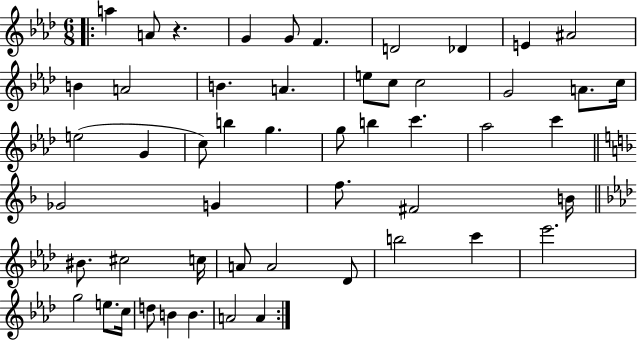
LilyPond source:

{
  \clef treble
  \numericTimeSignature
  \time 6/8
  \key aes \major
  \repeat volta 2 { \bar ".|:" a''4 a'8 r4. | g'4 g'8 f'4. | d'2 des'4 | e'4 ais'2 | \break b'4 a'2 | b'4. a'4. | e''8 c''8 c''2 | g'2 a'8. c''16 | \break e''2( g'4 | c''8) b''4 g''4. | g''8 b''4 c'''4. | aes''2 c'''4 | \break \bar "||" \break \key f \major ges'2 g'4 | f''8. fis'2 b'16 | \bar "||" \break \key f \minor bis'8. cis''2 c''16 | a'8 a'2 des'8 | b''2 c'''4 | ees'''2. | \break g''2 e''8. c''16 | d''8 b'4 b'4. | a'2 a'4 | }
}